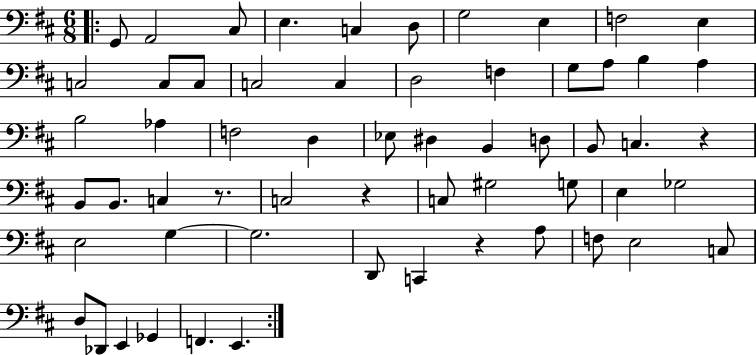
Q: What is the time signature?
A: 6/8